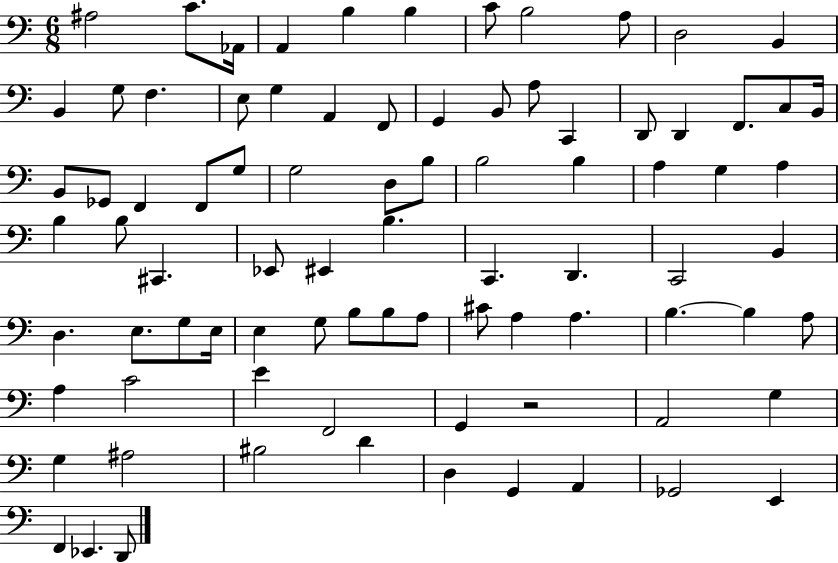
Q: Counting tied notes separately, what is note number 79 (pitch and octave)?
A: A2